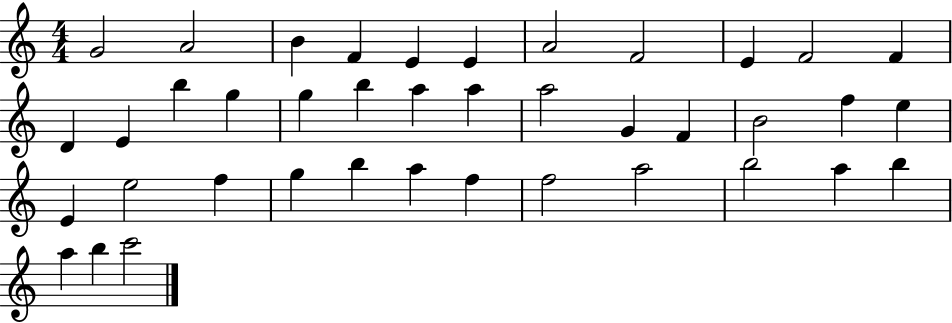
{
  \clef treble
  \numericTimeSignature
  \time 4/4
  \key c \major
  g'2 a'2 | b'4 f'4 e'4 e'4 | a'2 f'2 | e'4 f'2 f'4 | \break d'4 e'4 b''4 g''4 | g''4 b''4 a''4 a''4 | a''2 g'4 f'4 | b'2 f''4 e''4 | \break e'4 e''2 f''4 | g''4 b''4 a''4 f''4 | f''2 a''2 | b''2 a''4 b''4 | \break a''4 b''4 c'''2 | \bar "|."
}